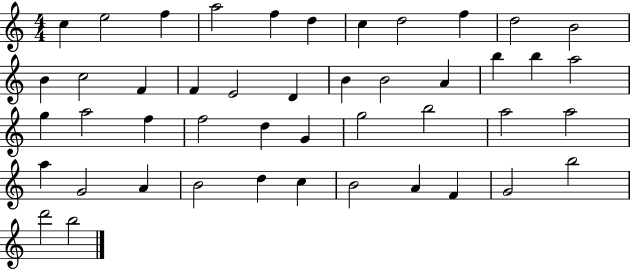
{
  \clef treble
  \numericTimeSignature
  \time 4/4
  \key c \major
  c''4 e''2 f''4 | a''2 f''4 d''4 | c''4 d''2 f''4 | d''2 b'2 | \break b'4 c''2 f'4 | f'4 e'2 d'4 | b'4 b'2 a'4 | b''4 b''4 a''2 | \break g''4 a''2 f''4 | f''2 d''4 g'4 | g''2 b''2 | a''2 a''2 | \break a''4 g'2 a'4 | b'2 d''4 c''4 | b'2 a'4 f'4 | g'2 b''2 | \break d'''2 b''2 | \bar "|."
}